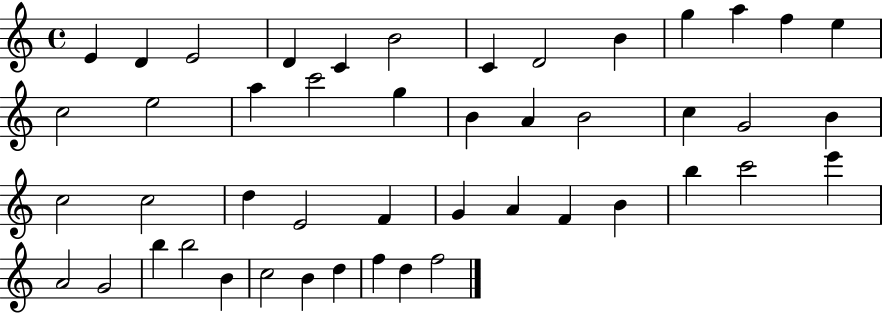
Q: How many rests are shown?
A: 0